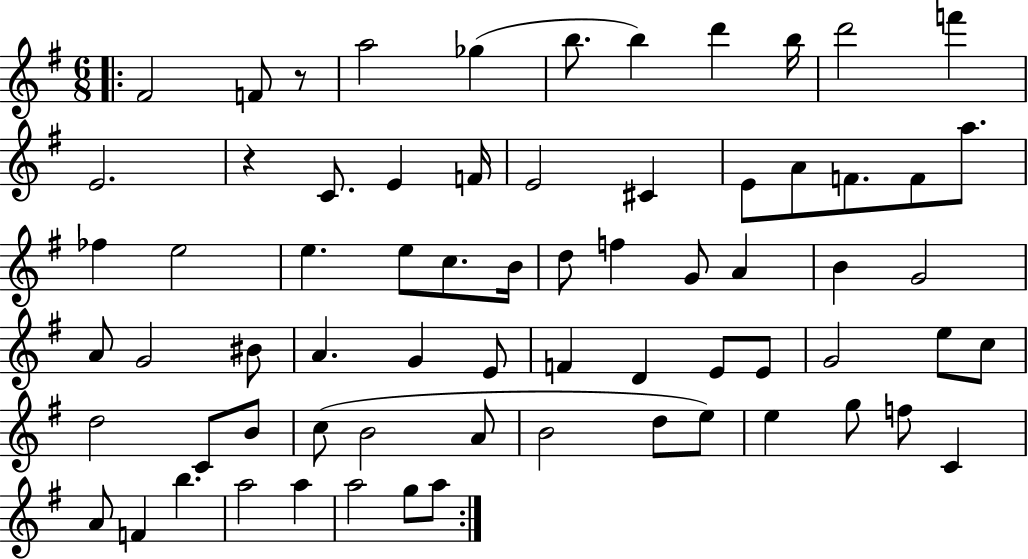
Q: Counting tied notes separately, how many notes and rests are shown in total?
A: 69